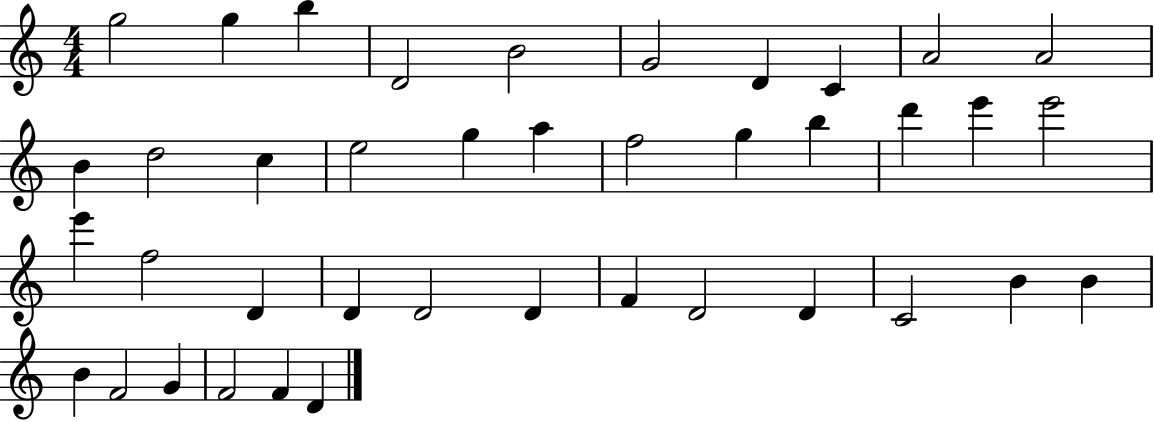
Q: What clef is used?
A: treble